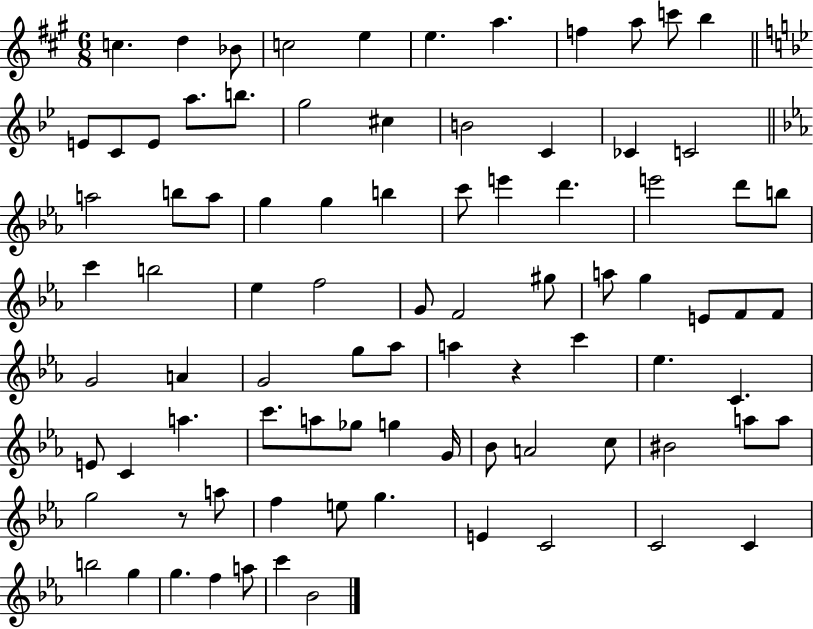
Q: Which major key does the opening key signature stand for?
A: A major